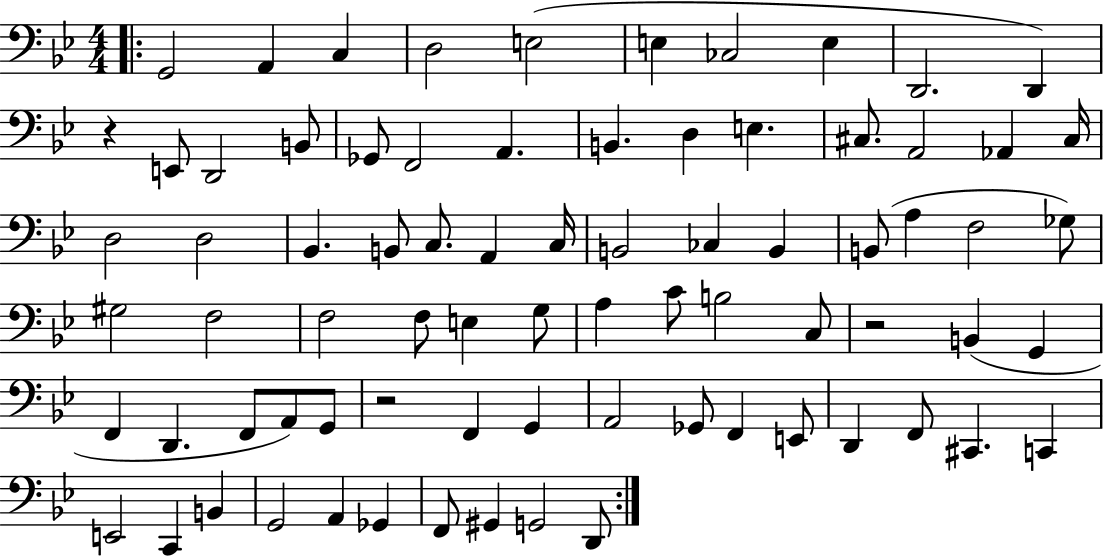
G2/h A2/q C3/q D3/h E3/h E3/q Cb3/h E3/q D2/h. D2/q R/q E2/e D2/h B2/e Gb2/e F2/h A2/q. B2/q. D3/q E3/q. C#3/e. A2/h Ab2/q C#3/s D3/h D3/h Bb2/q. B2/e C3/e. A2/q C3/s B2/h Cb3/q B2/q B2/e A3/q F3/h Gb3/e G#3/h F3/h F3/h F3/e E3/q G3/e A3/q C4/e B3/h C3/e R/h B2/q G2/q F2/q D2/q. F2/e A2/e G2/e R/h F2/q G2/q A2/h Gb2/e F2/q E2/e D2/q F2/e C#2/q. C2/q E2/h C2/q B2/q G2/h A2/q Gb2/q F2/e G#2/q G2/h D2/e